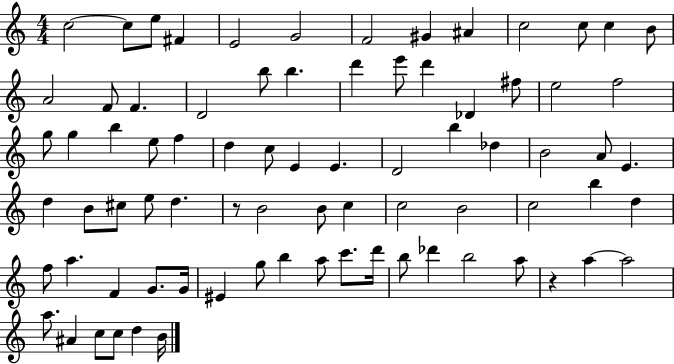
{
  \clef treble
  \numericTimeSignature
  \time 4/4
  \key c \major
  c''2~ c''8 e''8 fis'4 | e'2 g'2 | f'2 gis'4 ais'4 | c''2 c''8 c''4 b'8 | \break a'2 f'8 f'4. | d'2 b''8 b''4. | d'''4 e'''8 d'''4 des'4 fis''8 | e''2 f''2 | \break g''8 g''4 b''4 e''8 f''4 | d''4 c''8 e'4 e'4. | d'2 b''4 des''4 | b'2 a'8 e'4. | \break d''4 b'8 cis''8 e''8 d''4. | r8 b'2 b'8 c''4 | c''2 b'2 | c''2 b''4 d''4 | \break f''8 a''4. f'4 g'8. g'16 | eis'4 g''8 b''4 a''8 c'''8. d'''16 | b''8 des'''4 b''2 a''8 | r4 a''4~ a''2 | \break a''8. ais'4 c''8 c''8 d''4 b'16 | \bar "|."
}